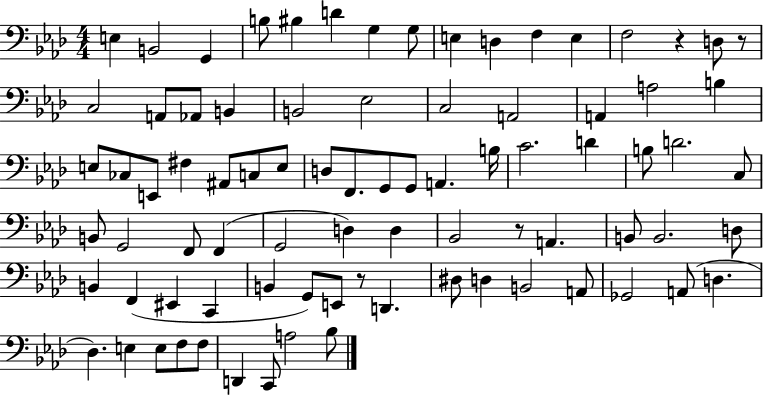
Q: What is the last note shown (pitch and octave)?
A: Bb3